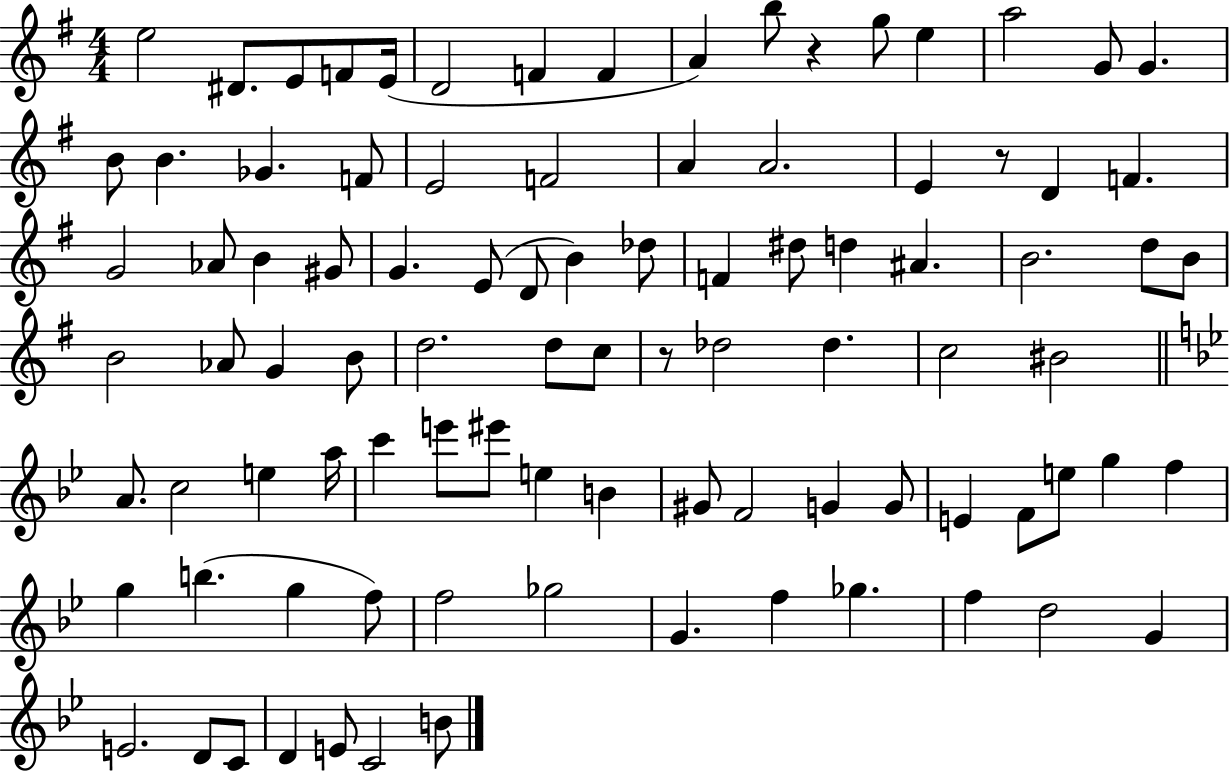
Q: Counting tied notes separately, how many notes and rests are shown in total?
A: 93